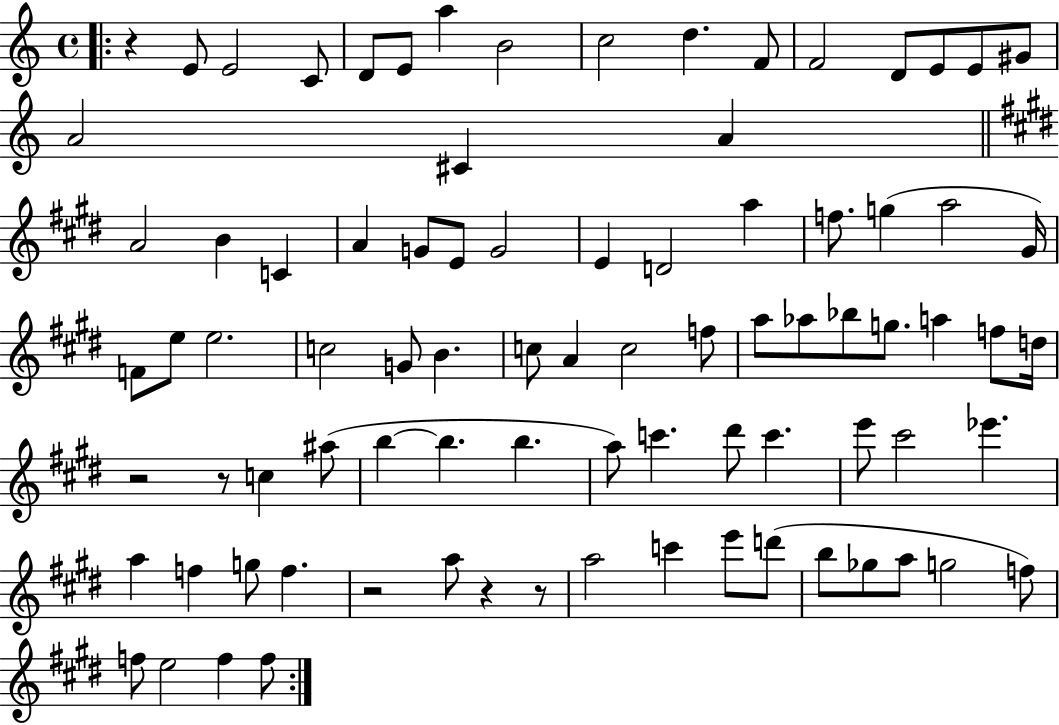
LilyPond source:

{
  \clef treble
  \time 4/4
  \defaultTimeSignature
  \key c \major
  \repeat volta 2 { \bar ".|:" r4 e'8 e'2 c'8 | d'8 e'8 a''4 b'2 | c''2 d''4. f'8 | f'2 d'8 e'8 e'8 gis'8 | \break a'2 cis'4 a'4 | \bar "||" \break \key e \major a'2 b'4 c'4 | a'4 g'8 e'8 g'2 | e'4 d'2 a''4 | f''8. g''4( a''2 gis'16) | \break f'8 e''8 e''2. | c''2 g'8 b'4. | c''8 a'4 c''2 f''8 | a''8 aes''8 bes''8 g''8. a''4 f''8 d''16 | \break r2 r8 c''4 ais''8( | b''4~ b''4. b''4. | a''8) c'''4. dis'''8 c'''4. | e'''8 cis'''2 ees'''4. | \break a''4 f''4 g''8 f''4. | r2 a''8 r4 r8 | a''2 c'''4 e'''8 d'''8( | b''8 ges''8 a''8 g''2 f''8) | \break f''8 e''2 f''4 f''8 | }
}